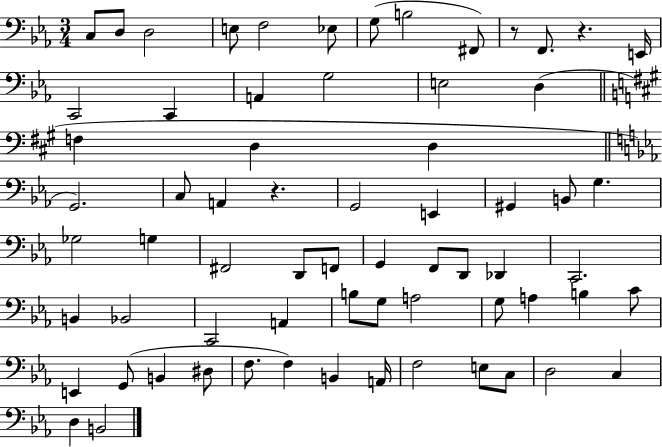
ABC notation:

X:1
T:
M:3/4
L:1/8
K:Eb clef=bass
C, D, D,4 | =E, F,4 _E, | (G, =B,4 ^F,,) | z F,,3/2 z3 =E,,/2 |
C,,4 C,,2 | =A,,2 G,4 | =E,4 (D,2 ||
K:A clef=bass
=F,2 D,2 D,2 ||
K:Eb clef=bass
G,,6) | C, =A,,2 z3 | G,,4 =E,,2 | ^G,,2 =B,, =G,3 |
_G,4 =G,2 | ^F,,4 D,, =F,, | G,,2 F,, D,, _D,,2 | C,,6 |
=B,,2 _B,,4 | C,,4 =A,,2 | =B, G, =A,4 | G, =A,2 =B,2 C |
=E,,2 (G,, =B,,2 ^D, | F,3/2 F,2) =B,,2 =A,,/2 | F,4 =E, C, | D,4 C,2 |
D,2 =B,,4 |]